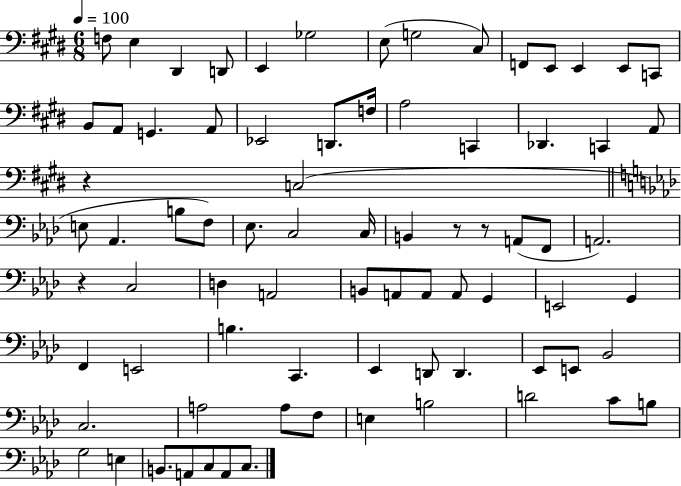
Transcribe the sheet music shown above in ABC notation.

X:1
T:
M:6/8
L:1/8
Q:1/4=100
K:E clef=bass
=F, E,2 D,,2 =D,, | E,,2 _G,4 | (E, =G,4 C,) | =F,, E,, E,,2 E,, =C,, |
B,, A,, =G,,3 A,, | _E,,4 =D,,3/2 =F,/2 | A,4 =C,,2 | _D,,3 =C,,2 A,, |
z2 (=C,4 ||
K:Fm clef=bass
=E, A,,3 =B, F,) | E,3/2 C,4 C,/2 | =B,,2 z z (=A,, F,, | =A,,6) |
z2 C,4 | =D,2 =A,,4 | =B,, =A,, =A,, =A,, G,,2 | =E,,4 G,,2 |
F,,2 =E,,4 | =B,3 C,,3 | E,,2 =D,, =D,,3 | E,, =E,, B,,4 |
C,6 | =A,4 =A, F, | =E,2 =B,4 | =D4 C =B, |
G,4 =E,2 | =B,,3/2 =A,, C, =A,, C,3/2 |]